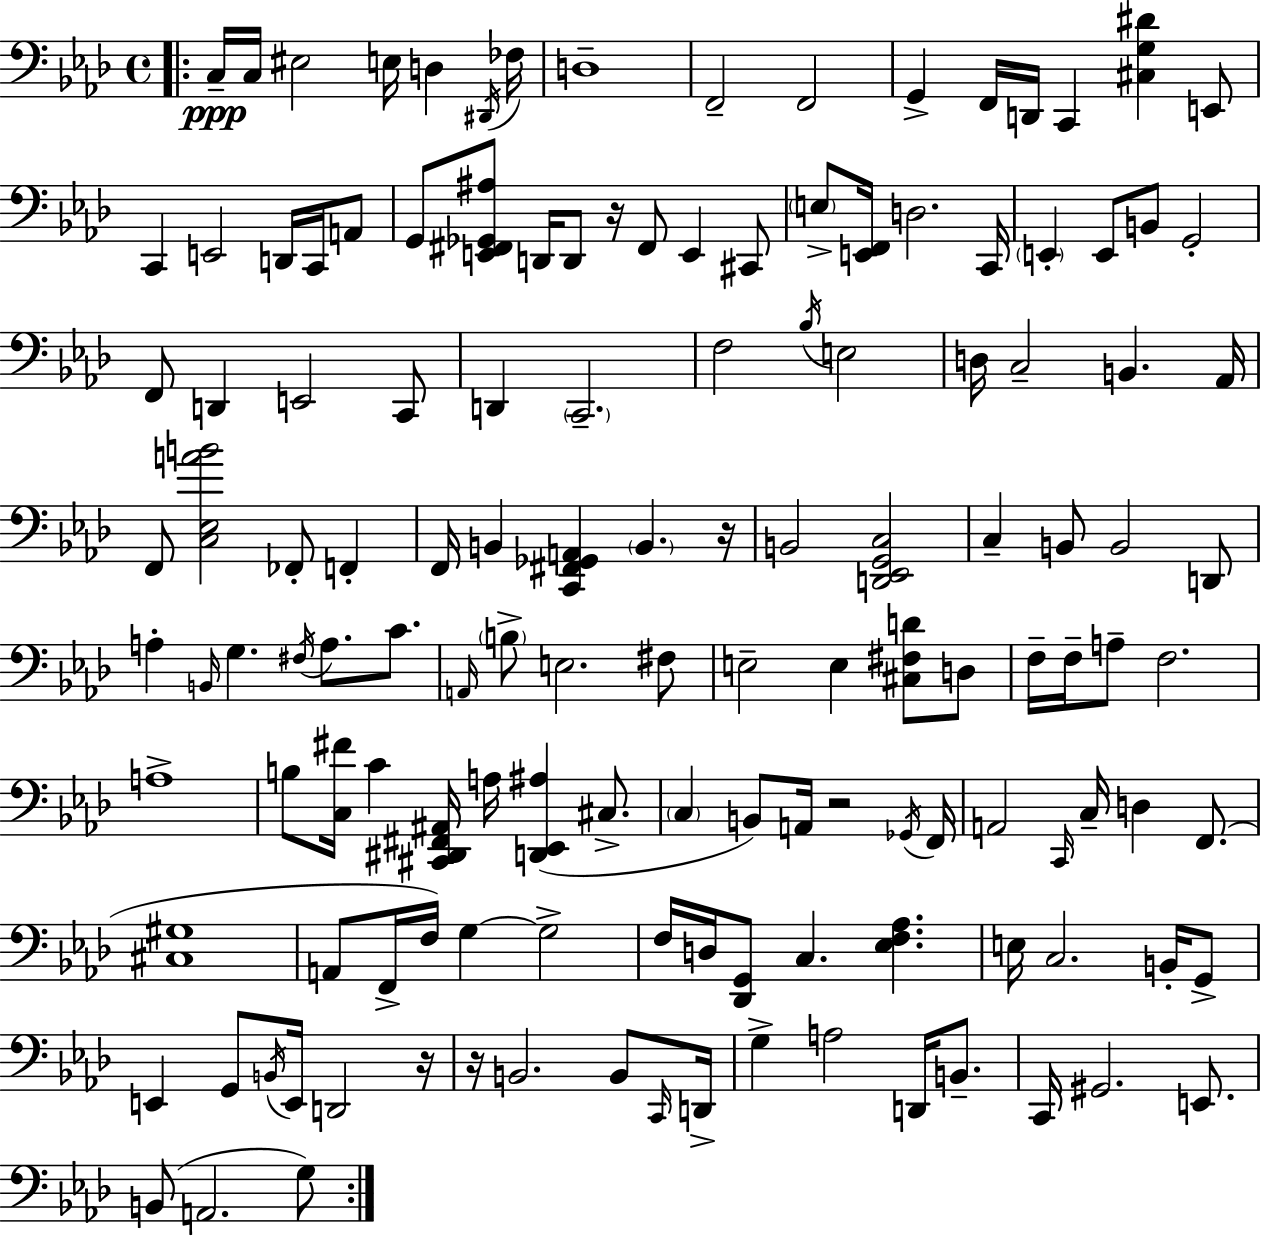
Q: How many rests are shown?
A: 5